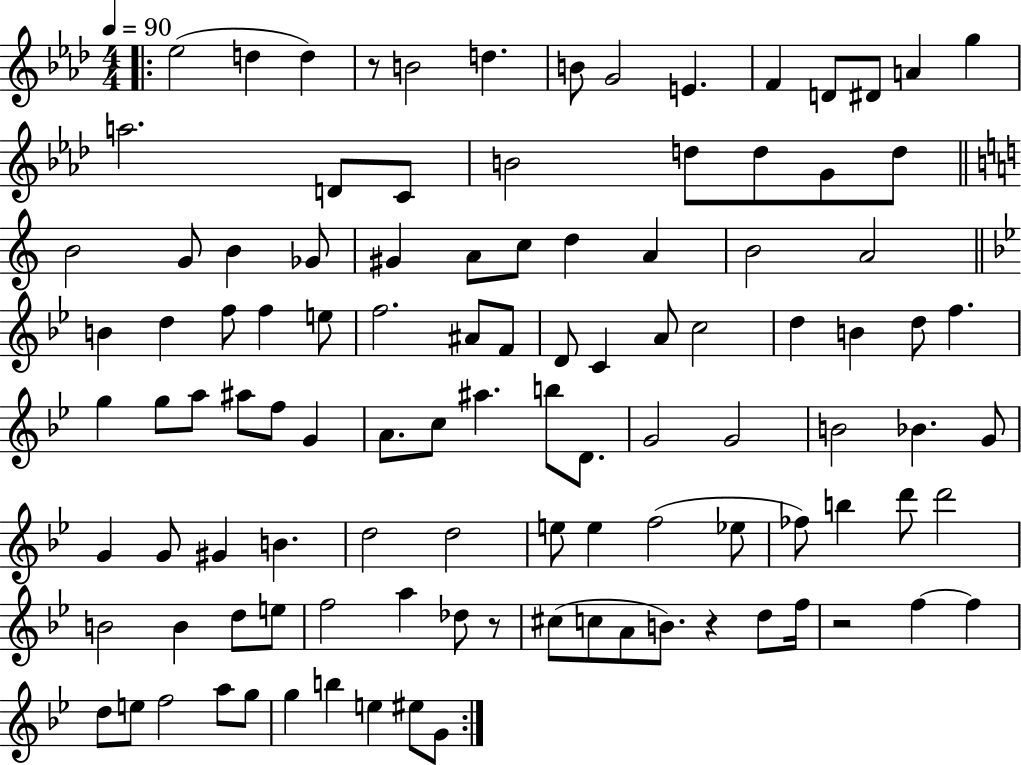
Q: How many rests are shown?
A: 4